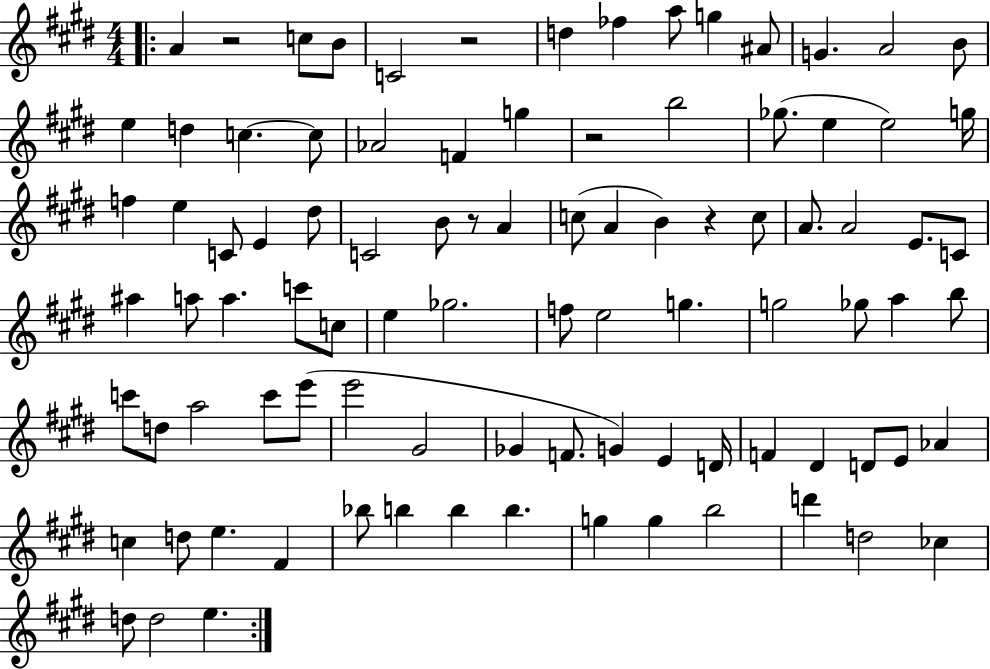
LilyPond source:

{
  \clef treble
  \numericTimeSignature
  \time 4/4
  \key e \major
  \repeat volta 2 { \bar ".|:" a'4 r2 c''8 b'8 | c'2 r2 | d''4 fes''4 a''8 g''4 ais'8 | g'4. a'2 b'8 | \break e''4 d''4 c''4.~ c''8 | aes'2 f'4 g''4 | r2 b''2 | ges''8.( e''4 e''2) g''16 | \break f''4 e''4 c'8 e'4 dis''8 | c'2 b'8 r8 a'4 | c''8( a'4 b'4) r4 c''8 | a'8. a'2 e'8. c'8 | \break ais''4 a''8 a''4. c'''8 c''8 | e''4 ges''2. | f''8 e''2 g''4. | g''2 ges''8 a''4 b''8 | \break c'''8 d''8 a''2 c'''8 e'''8( | e'''2 gis'2 | ges'4 f'8. g'4) e'4 d'16 | f'4 dis'4 d'8 e'8 aes'4 | \break c''4 d''8 e''4. fis'4 | bes''8 b''4 b''4 b''4. | g''4 g''4 b''2 | d'''4 d''2 ces''4 | \break d''8 d''2 e''4. | }
}